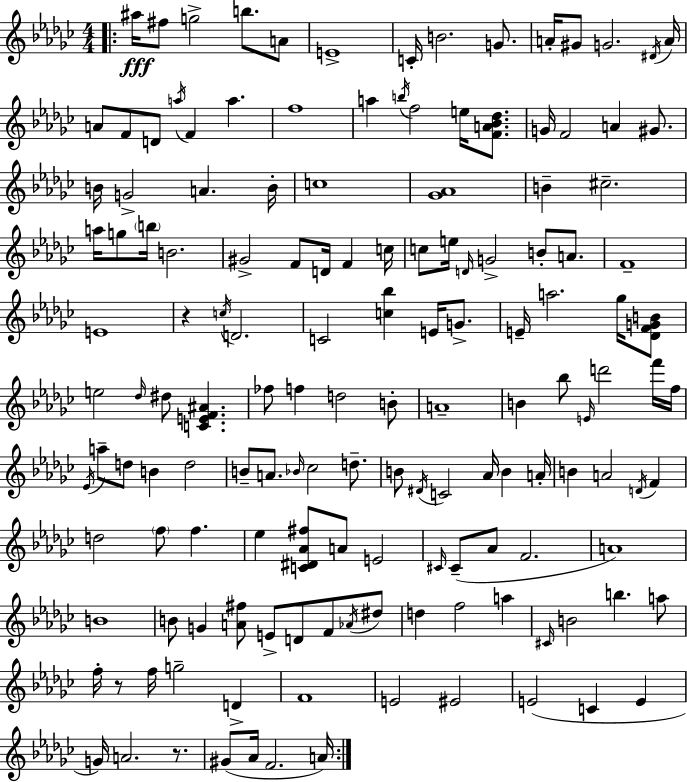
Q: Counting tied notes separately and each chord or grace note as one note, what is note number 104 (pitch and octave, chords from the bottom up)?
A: Eb5